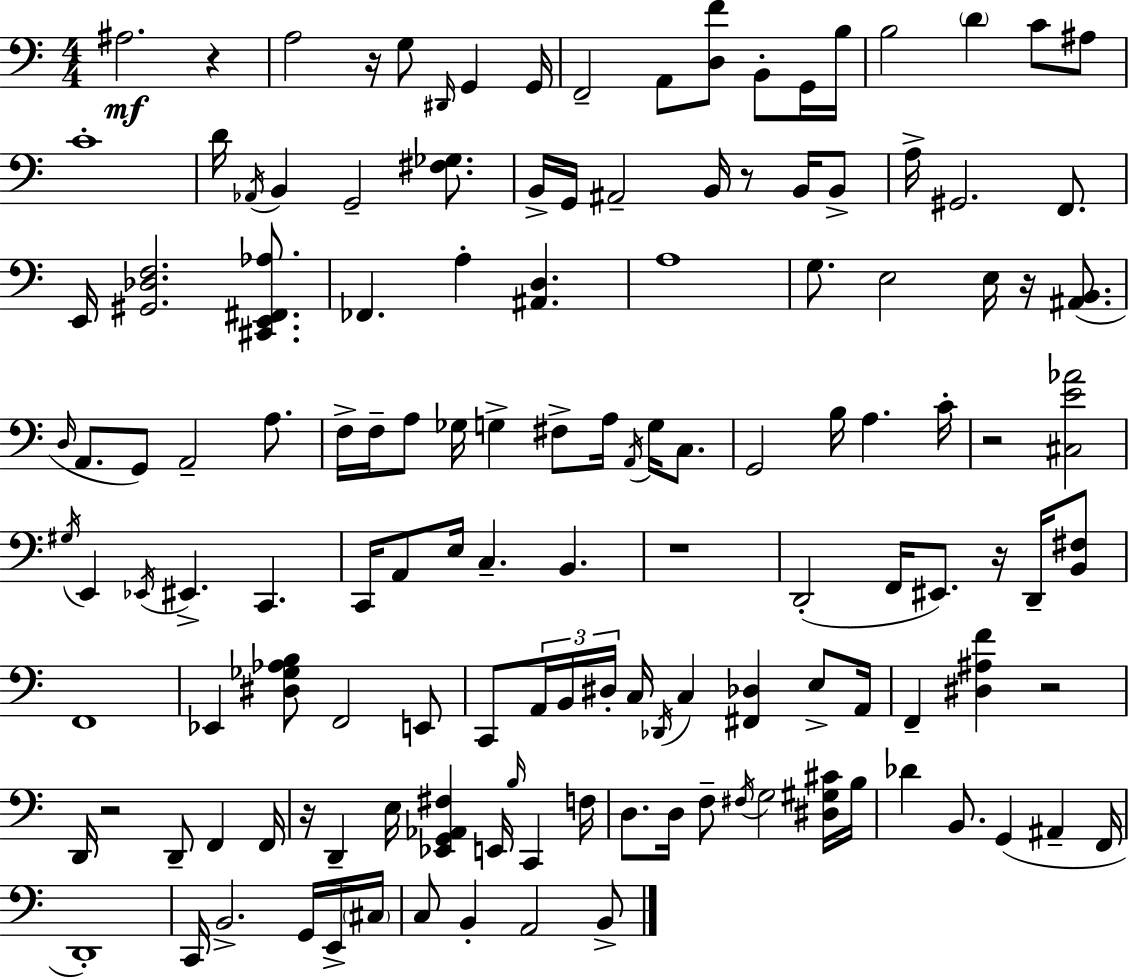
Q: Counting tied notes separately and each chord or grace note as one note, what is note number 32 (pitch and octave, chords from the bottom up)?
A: E2